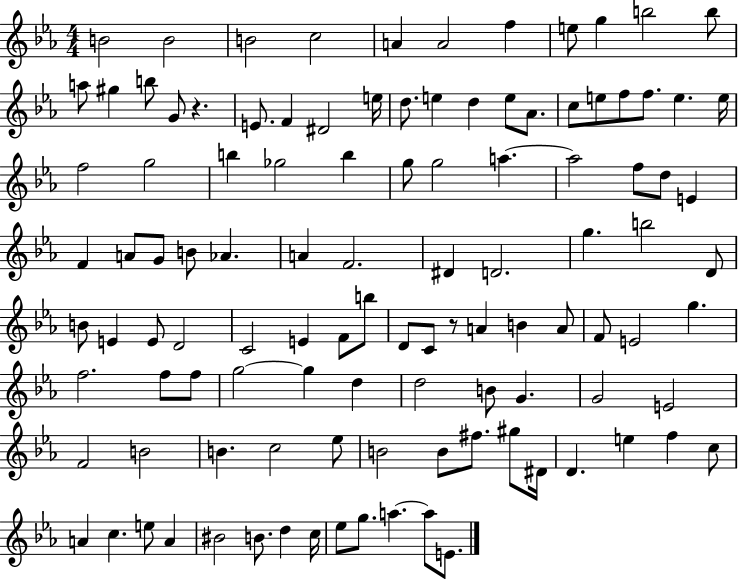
{
  \clef treble
  \numericTimeSignature
  \time 4/4
  \key ees \major
  b'2 b'2 | b'2 c''2 | a'4 a'2 f''4 | e''8 g''4 b''2 b''8 | \break a''8 gis''4 b''8 g'8 r4. | e'8. f'4 dis'2 e''16 | d''8. e''4 d''4 e''8 aes'8. | c''8 e''8 f''8 f''8. e''4. e''16 | \break f''2 g''2 | b''4 ges''2 b''4 | g''8 g''2 a''4.~ | a''2 f''8 d''8 e'4 | \break f'4 a'8 g'8 b'8 aes'4. | a'4 f'2. | dis'4 d'2. | g''4. b''2 d'8 | \break b'8 e'4 e'8 d'2 | c'2 e'4 f'8 b''8 | d'8 c'8 r8 a'4 b'4 a'8 | f'8 e'2 g''4. | \break f''2. f''8 f''8 | g''2~ g''4 d''4 | d''2 b'8 g'4. | g'2 e'2 | \break f'2 b'2 | b'4. c''2 ees''8 | b'2 b'8 fis''8. gis''8 dis'16 | d'4. e''4 f''4 c''8 | \break a'4 c''4. e''8 a'4 | bis'2 b'8. d''4 c''16 | ees''8 g''8. a''4.~ a''8 e'8. | \bar "|."
}